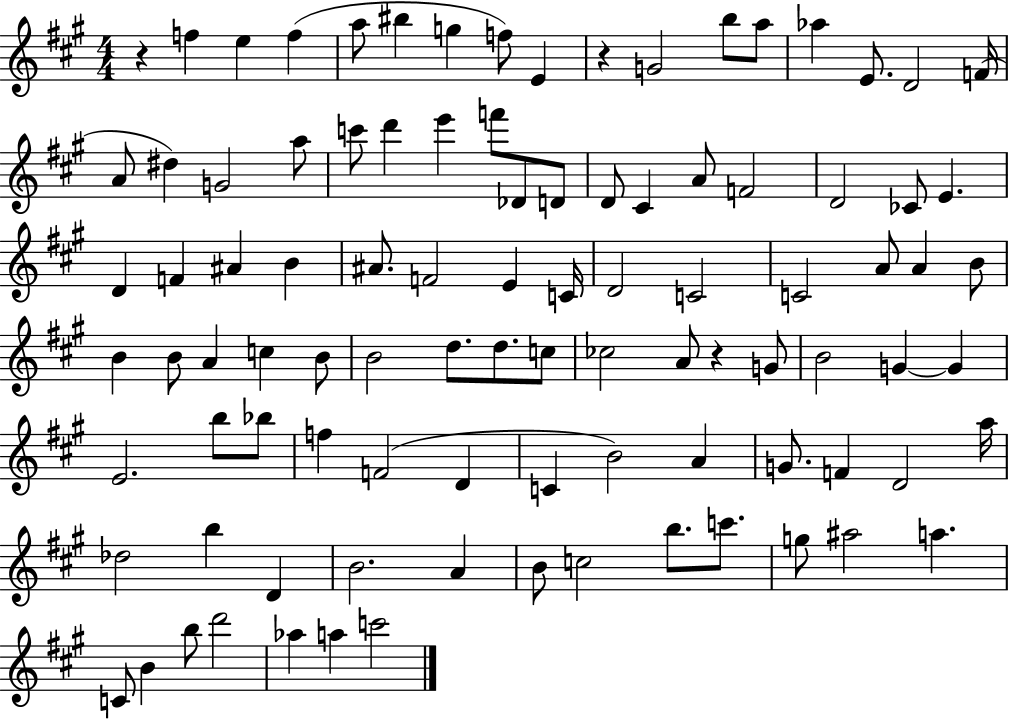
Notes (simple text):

R/q F5/q E5/q F5/q A5/e B#5/q G5/q F5/e E4/q R/q G4/h B5/e A5/e Ab5/q E4/e. D4/h F4/s A4/e D#5/q G4/h A5/e C6/e D6/q E6/q F6/e Db4/e D4/e D4/e C#4/q A4/e F4/h D4/h Cb4/e E4/q. D4/q F4/q A#4/q B4/q A#4/e. F4/h E4/q C4/s D4/h C4/h C4/h A4/e A4/q B4/e B4/q B4/e A4/q C5/q B4/e B4/h D5/e. D5/e. C5/e Cb5/h A4/e R/q G4/e B4/h G4/q G4/q E4/h. B5/e Bb5/e F5/q F4/h D4/q C4/q B4/h A4/q G4/e. F4/q D4/h A5/s Db5/h B5/q D4/q B4/h. A4/q B4/e C5/h B5/e. C6/e. G5/e A#5/h A5/q. C4/e B4/q B5/e D6/h Ab5/q A5/q C6/h